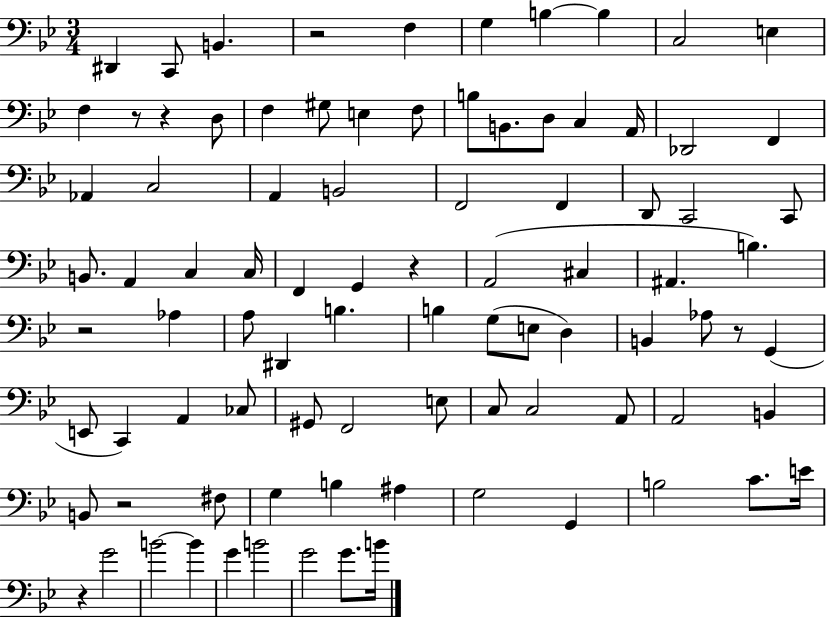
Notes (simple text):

D#2/q C2/e B2/q. R/h F3/q G3/q B3/q B3/q C3/h E3/q F3/q R/e R/q D3/e F3/q G#3/e E3/q F3/e B3/e B2/e. D3/e C3/q A2/s Db2/h F2/q Ab2/q C3/h A2/q B2/h F2/h F2/q D2/e C2/h C2/e B2/e. A2/q C3/q C3/s F2/q G2/q R/q A2/h C#3/q A#2/q. B3/q. R/h Ab3/q A3/e D#2/q B3/q. B3/q G3/e E3/e D3/q B2/q Ab3/e R/e G2/q E2/e C2/q A2/q Cb3/e G#2/e F2/h E3/e C3/e C3/h A2/e A2/h B2/q B2/e R/h F#3/e G3/q B3/q A#3/q G3/h G2/q B3/h C4/e. E4/s R/q G4/h B4/h B4/q G4/q B4/h G4/h G4/e. B4/s